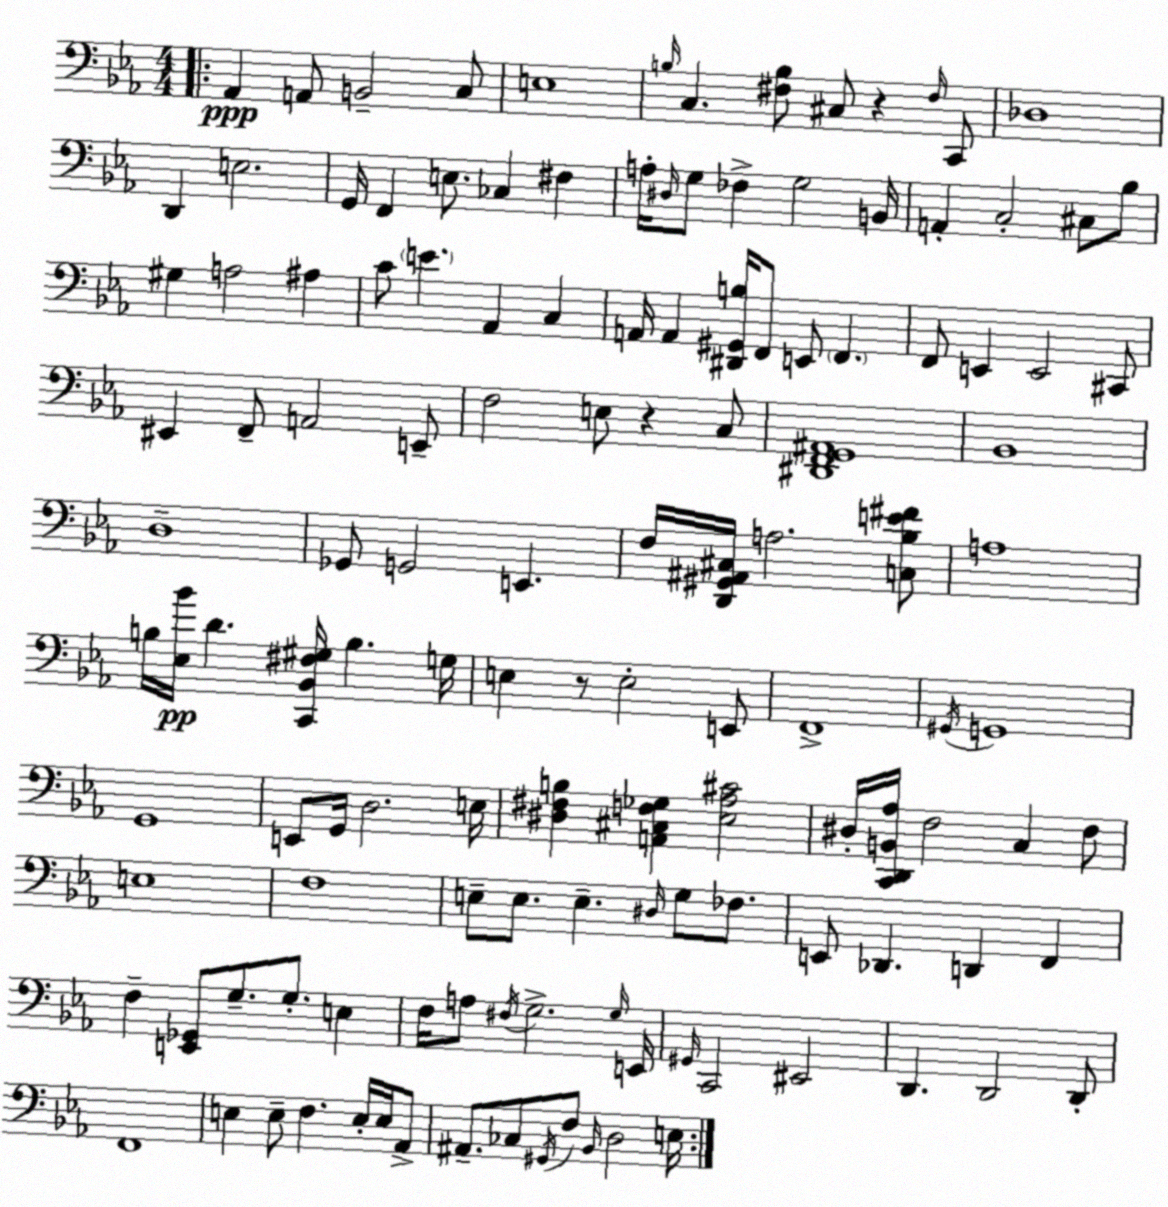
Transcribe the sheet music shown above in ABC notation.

X:1
T:
M:4/4
L:1/8
K:Cm clef=bass
|: !ppp!A,,2 =A,, !tenuto!=B,,4 C, | =E,8 | {=B,/2} C,3 [^F,=B,] ^C, z2 {^F,/2} =C,, | _D,8 |
D,,2 =E,6 | G,,/2 F,,2 =E,3/2 _C,2 ^F,2 | .=A,/2 {^D,/2} G, !accent!_F,2 G,4 =B,,/2 | .=A,,2 .C,4 ^C, B, |
^G,2 =A,4 ^A,2 | C =E3 A,,2 C,2 | =A,,/2 =A,,2 [^D,,^G,,=B,]/2 F,, =E,, F,,3 | F,, =E,,2 =E,,4 ^C,, |
^E,,2 !tenuto!F,, =A,,4 !tenuto!=E,, | F,4 =E, z2 C, | [^D,,F,,G,,^A,,]8 | B,,8 |
!tenuto!D,8 | _G,, =G,,4 =E,,3 | F,/2 [D,,^G,,^A,,^C,]/2 =A,6 [=C,B,=E^F] | =A,8 |
=B,/2 !pp![E,_B]/2 D3 [C,,_B,,^F,^G,]/2 =B,3 =G,/2 | =E,2 z .=E,4 =E,, | !accent!F,,8 | {/^G,,/2} =G,,8 |
G,,8 | =E,, G,,/2 D,6 =E,/2 | [^D,^F,=B,]2 [=A,,^C,=F,_G,]2 [E,_A,^C]4 | .^D,/2 [C,,=D,,=B,,A,]/2 F,4 C,2 F, |
=E,8 | F,8 | !tenuto!=E, =E,3/2 !tenuto!=E,3 {^D,/2} G, _F,3/2 | =E,, _D,,3 =D,,2 F,,2 |
!tenuto!F,2 [=E,,_G,,] !tenuto!=G,3/2 .=G,3/2 =E,2 | F,/2 =A, {/^F,/2} !accent!G,6 {G,/2} =E,,/2 | {^G,,/2} C,,4 ^E,,4 | D,,3 D,,4 .D,, |
F,,8 | =E,2 !tenuto!=E, F,3 .=E,/2 =E,/2 !accent!A,, | !tenuto!^A,,3/2 _C, {/^G,,/2} F, {B,,/2} D,4 =E,/2 :|